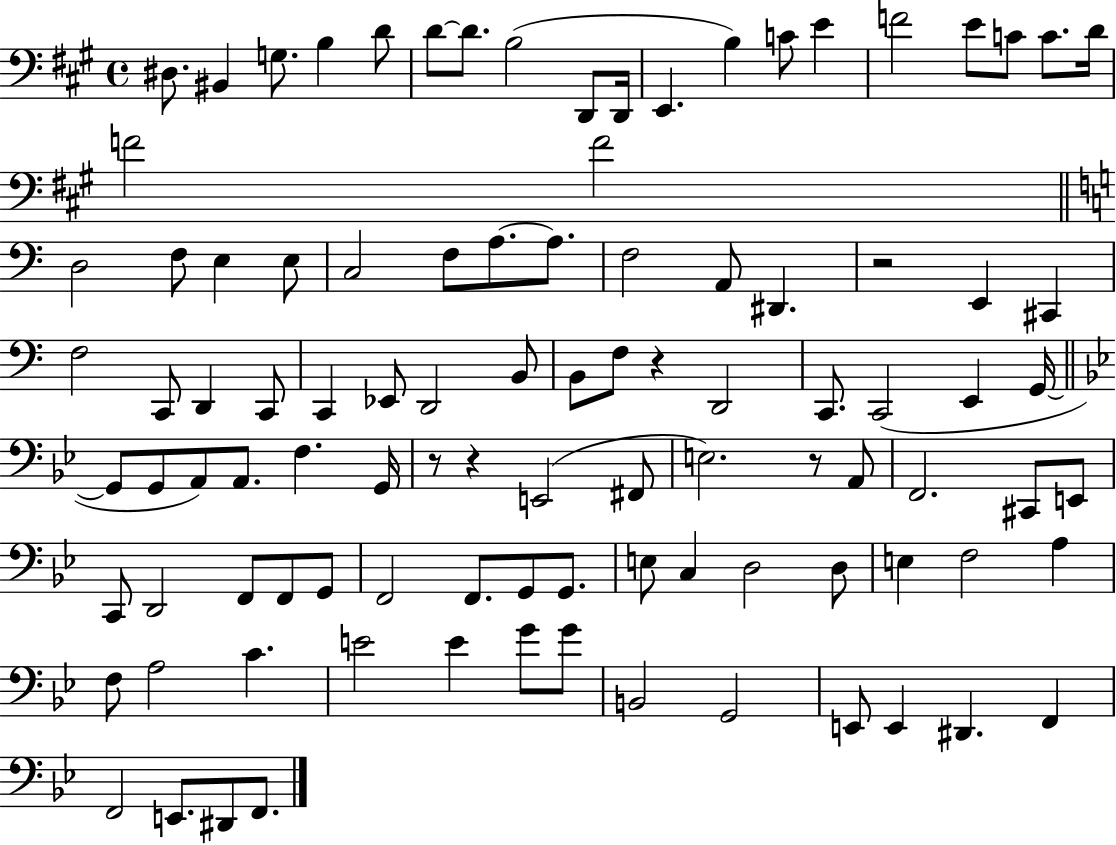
D#3/e. B#2/q G3/e. B3/q D4/e D4/e D4/e. B3/h D2/e D2/s E2/q. B3/q C4/e E4/q F4/h E4/e C4/e C4/e. D4/s F4/h F4/h D3/h F3/e E3/q E3/e C3/h F3/e A3/e. A3/e. F3/h A2/e D#2/q. R/h E2/q C#2/q F3/h C2/e D2/q C2/e C2/q Eb2/e D2/h B2/e B2/e F3/e R/q D2/h C2/e. C2/h E2/q G2/s G2/e G2/e A2/e A2/e. F3/q. G2/s R/e R/q E2/h F#2/e E3/h. R/e A2/e F2/h. C#2/e E2/e C2/e D2/h F2/e F2/e G2/e F2/h F2/e. G2/e G2/e. E3/e C3/q D3/h D3/e E3/q F3/h A3/q F3/e A3/h C4/q. E4/h E4/q G4/e G4/e B2/h G2/h E2/e E2/q D#2/q. F2/q F2/h E2/e. D#2/e F2/e.